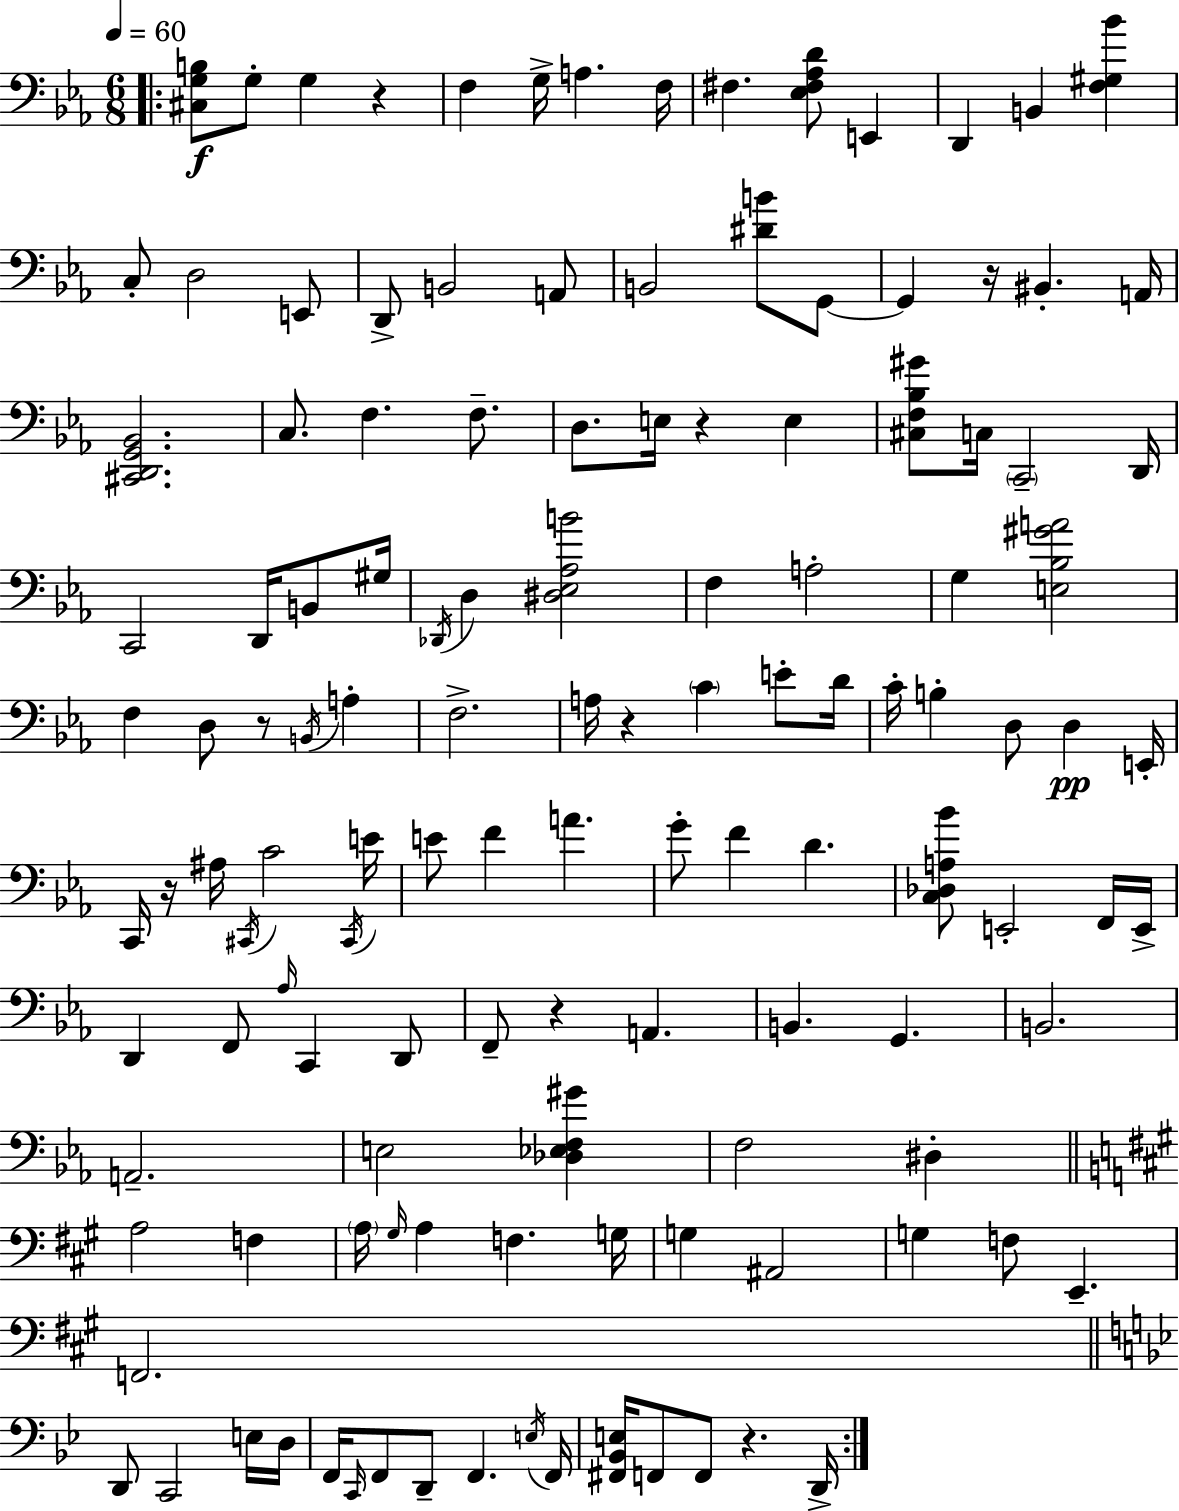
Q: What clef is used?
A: bass